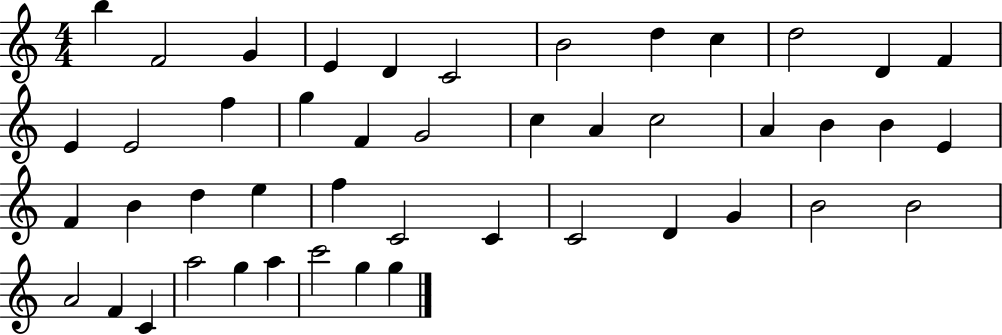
{
  \clef treble
  \numericTimeSignature
  \time 4/4
  \key c \major
  b''4 f'2 g'4 | e'4 d'4 c'2 | b'2 d''4 c''4 | d''2 d'4 f'4 | \break e'4 e'2 f''4 | g''4 f'4 g'2 | c''4 a'4 c''2 | a'4 b'4 b'4 e'4 | \break f'4 b'4 d''4 e''4 | f''4 c'2 c'4 | c'2 d'4 g'4 | b'2 b'2 | \break a'2 f'4 c'4 | a''2 g''4 a''4 | c'''2 g''4 g''4 | \bar "|."
}